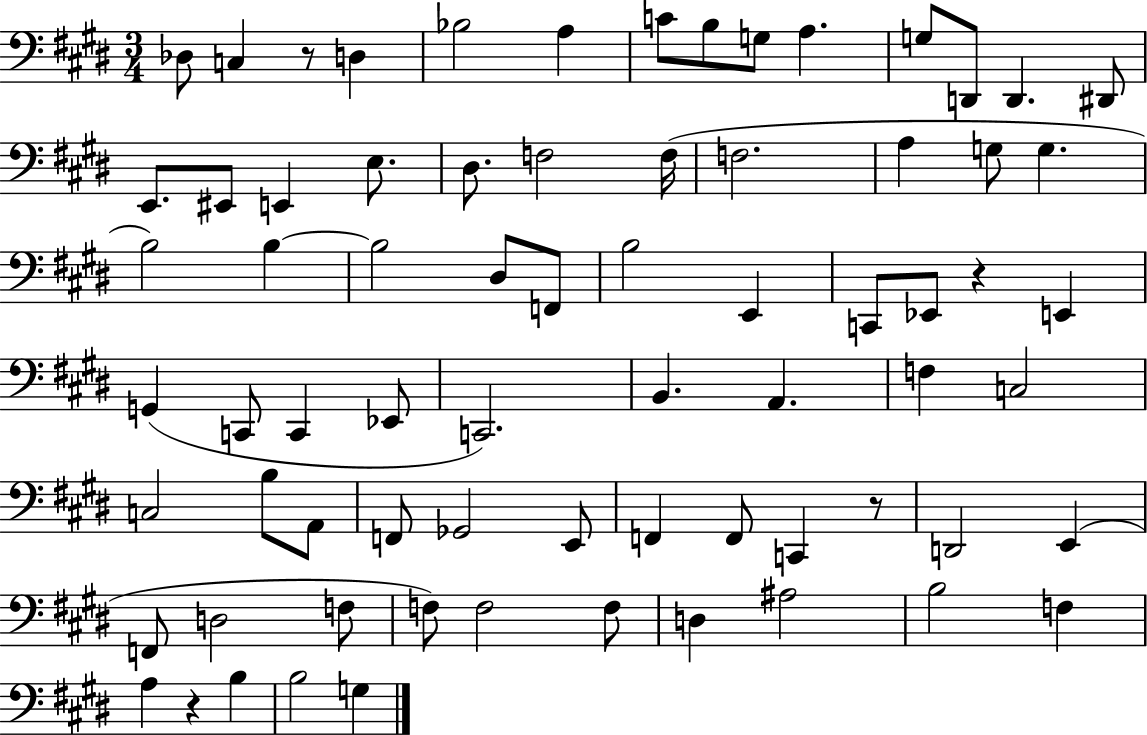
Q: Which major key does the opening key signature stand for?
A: E major